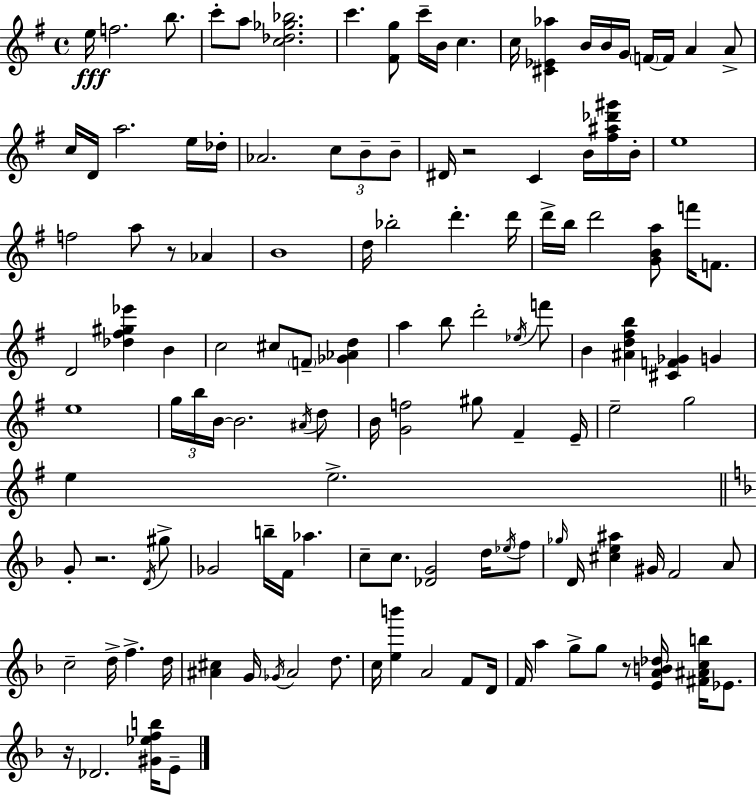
{
  \clef treble
  \time 4/4
  \defaultTimeSignature
  \key g \major
  e''16\fff f''2. b''8. | c'''8-. a''8 <c'' des'' ges'' bes''>2. | c'''4. <fis' g''>8 c'''16-- b'16 c''4. | c''16 <cis' ees' aes''>4 b'16 b'16 g'16 \parenthesize f'16~ f'16 a'4 a'8-> | \break c''16 d'16 a''2. e''16 des''16-. | aes'2. \tuplet 3/2 { c''8 b'8-- b'8-- } | dis'16 r2 c'4 b'16 <fis'' ais'' des''' gis'''>16 b'16-. | e''1 | \break f''2 a''8 r8 aes'4 | b'1 | d''16 bes''2-. d'''4.-. d'''16 | d'''16-> b''16 d'''2 <g' b' a''>8 f'''16 f'8. | \break d'2 <des'' fis'' gis'' ees'''>4 b'4 | c''2 cis''8 \parenthesize f'8-- <ges' aes' d''>4 | a''4 b''8 d'''2-. \acciaccatura { ees''16 } f'''8 | b'4 <ais' d'' fis'' b''>4 <cis' f' ges'>4 g'4 | \break e''1 | \tuplet 3/2 { g''16 b''16 b'16~ } b'2. \acciaccatura { ais'16 } d''8 | b'16 <g' f''>2 gis''8 fis'4-- e'16-- | e''2-- g''2 | \break e''4 e''2.-> | \bar "||" \break \key d \minor g'8-. r2. \acciaccatura { d'16 } gis''8-> | ges'2 b''16-- f'16 aes''4. | c''8-- c''8. <des' g'>2 d''16 \acciaccatura { ees''16 } f''8 | \grace { ges''16 } d'16 <cis'' e'' ais''>4 gis'16 f'2 a'8 | \break c''2-- d''16-> f''4.-> d''16 | <ais' cis''>4 g'16 \acciaccatura { ges'16 } ais'2 d''8. | c''16 <e'' b'''>4 a'2 f'8 d'16 | f'16 a''4 g''8-> g''8 r8 <e' a' b' des''>16 <fis' ais' c'' b''>16 ees'8. | \break r16 des'2. <gis' ees'' f'' b''>16 e'8-- | \bar "|."
}